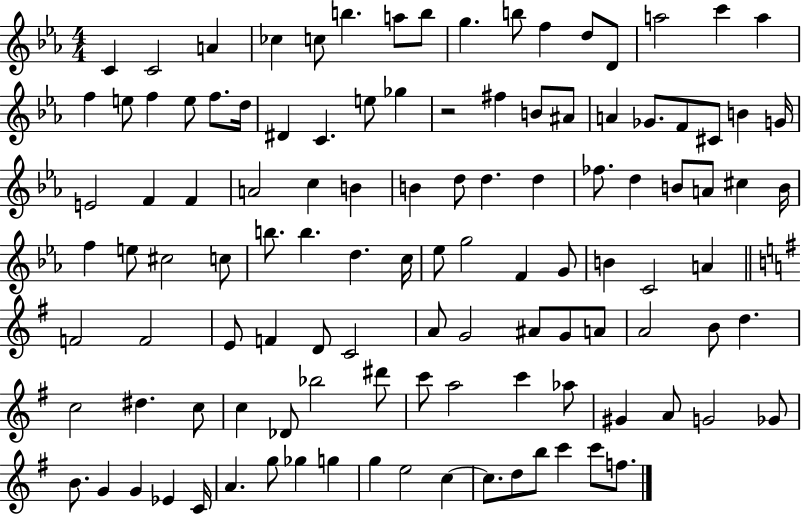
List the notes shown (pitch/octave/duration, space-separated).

C4/q C4/h A4/q Cb5/q C5/e B5/q. A5/e B5/e G5/q. B5/e F5/q D5/e D4/e A5/h C6/q A5/q F5/q E5/e F5/q E5/e F5/e. D5/s D#4/q C4/q. E5/e Gb5/q R/h F#5/q B4/e A#4/e A4/q Gb4/e. F4/e C#4/e B4/q G4/s E4/h F4/q F4/q A4/h C5/q B4/q B4/q D5/e D5/q. D5/q Fb5/e. D5/q B4/e A4/e C#5/q B4/s F5/q E5/e C#5/h C5/e B5/e. B5/q. D5/q. C5/s Eb5/e G5/h F4/q G4/e B4/q C4/h A4/q F4/h F4/h E4/e F4/q D4/e C4/h A4/e G4/h A#4/e G4/e A4/e A4/h B4/e D5/q. C5/h D#5/q. C5/e C5/q Db4/e Bb5/h D#6/e C6/e A5/h C6/q Ab5/e G#4/q A4/e G4/h Gb4/e B4/e. G4/q G4/q Eb4/q C4/s A4/q. G5/e Gb5/q G5/q G5/q E5/h C5/q C5/e. D5/e B5/e C6/q C6/e F5/e.